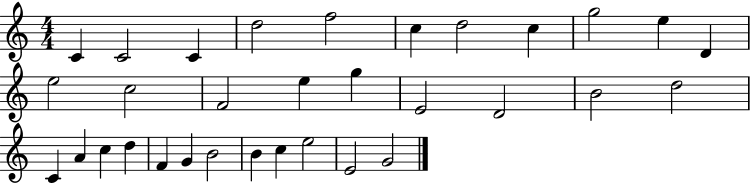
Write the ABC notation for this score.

X:1
T:
M:4/4
L:1/8
K:C
C2 C4 C2 | d4 f4 | c2 d4 c2 | g4 e2 D2 |
e4 c4 | F4 e2 g2 | E4 D4 | B4 d4 |
C2 A2 c2 d2 | F2 G2 B4 | B2 c2 e4 | E4 G4 |]